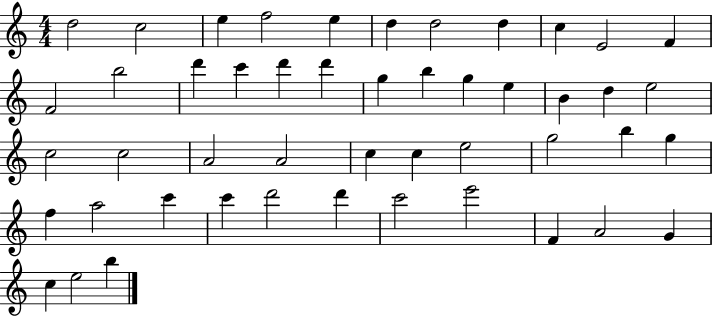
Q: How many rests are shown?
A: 0